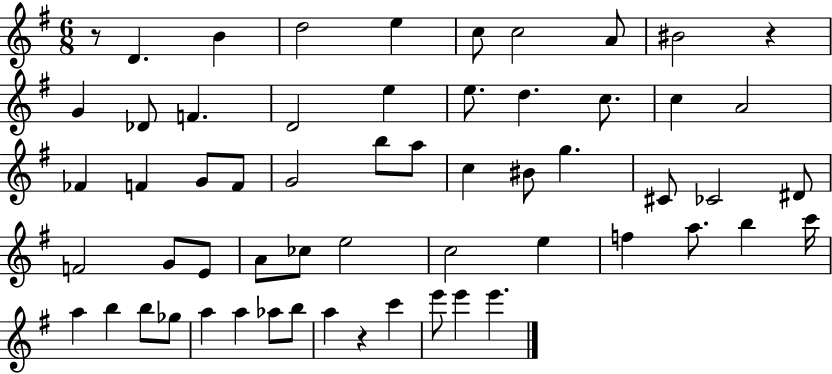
X:1
T:
M:6/8
L:1/8
K:G
z D3 B2 | d4 e2 | c c4 A | ^B4 z2 |
G2 _D =F3 | D4 e2 | e3/2 d3 c3/2 | c2 A4 |
_F2 =F2 G =F | G4 b a | c2 ^B g3 | ^C _C4 ^D |
=F4 G E | A _c e4 | c4 e2 | =f2 a3/2 b2 c'/2 |
a2 b2 b _g | a2 a2 _a b | a2 z2 c'2 | e' e'2 e'3 |]